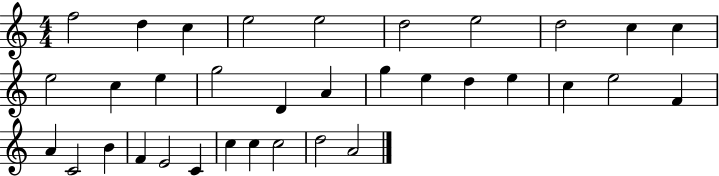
X:1
T:
M:4/4
L:1/8
K:C
f4 d2 c2 | e4 e4 | d4 e4 | d4 c2 c2 |
e4 c2 e2 | g4 D2 A2 | g2 e2 d2 e2 | c2 e4 F2 |
A2 C4 B2 | F2 E4 C2 | c2 c2 c4 | d4 A4 |]